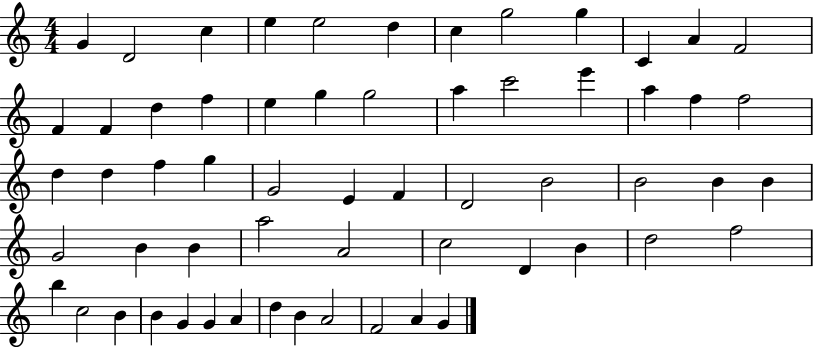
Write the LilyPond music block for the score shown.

{
  \clef treble
  \numericTimeSignature
  \time 4/4
  \key c \major
  g'4 d'2 c''4 | e''4 e''2 d''4 | c''4 g''2 g''4 | c'4 a'4 f'2 | \break f'4 f'4 d''4 f''4 | e''4 g''4 g''2 | a''4 c'''2 e'''4 | a''4 f''4 f''2 | \break d''4 d''4 f''4 g''4 | g'2 e'4 f'4 | d'2 b'2 | b'2 b'4 b'4 | \break g'2 b'4 b'4 | a''2 a'2 | c''2 d'4 b'4 | d''2 f''2 | \break b''4 c''2 b'4 | b'4 g'4 g'4 a'4 | d''4 b'4 a'2 | f'2 a'4 g'4 | \break \bar "|."
}